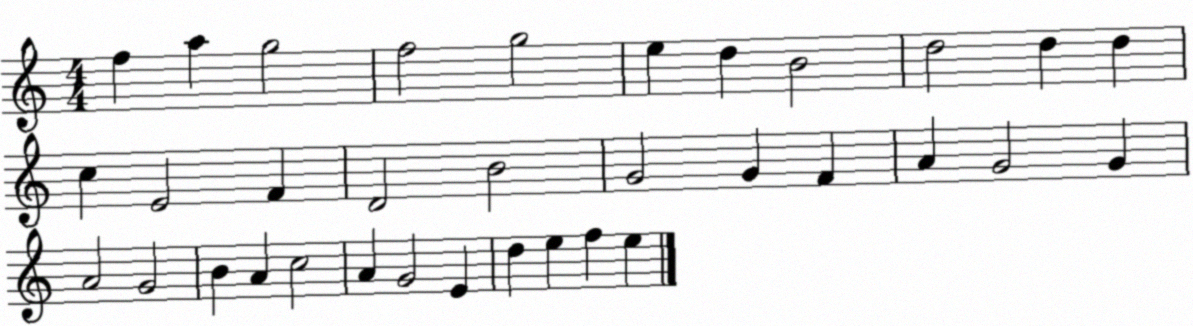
X:1
T:
M:4/4
L:1/8
K:C
f2 a2 g4 | f4 g4 | e2 d2 B4 | d4 d2 d2 |
c2 E4 F2 | D4 B4 | G4 G2 F2 | A2 G4 G2 |
A4 G4 | B2 A2 c4 | A2 G4 E2 | d2 e2 f2 e2 |]